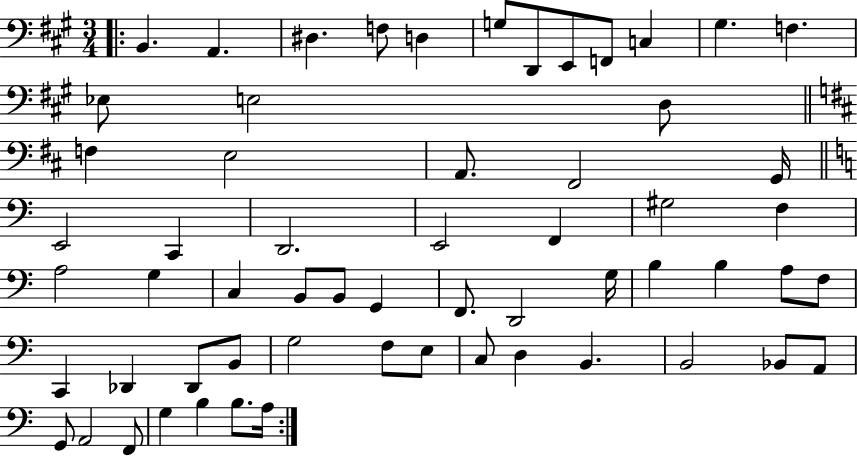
X:1
T:
M:3/4
L:1/8
K:A clef=bass
|: B,,3 A,,3 | ^D,3 =F, =D,2 | =G, D,, E,, =F,, =C,2 | G,3 =F,3 |
_E, =E,4 D, ||
K:D clef=bass
=F,2 E,4 | A,,3/2 F,,4 G,,/2 ||
K:C clef=bass
E,,4 C,,2 | D,,6 | E,,4 F,,2 | ^G,4 F,2 |
A,4 G,2 | C,2 B,, B,, G,,2 | F,,3/2 D,,4 G,/2 | B,2 B,2 A, F, |
C,,2 _D,,2 _D,, B,, | G,4 F, E, | C, D,2 B,,3 | B,,4 _B,, A,, |
G,, A,,4 F,, | G,2 B,2 B,3/2 A,/2 :|